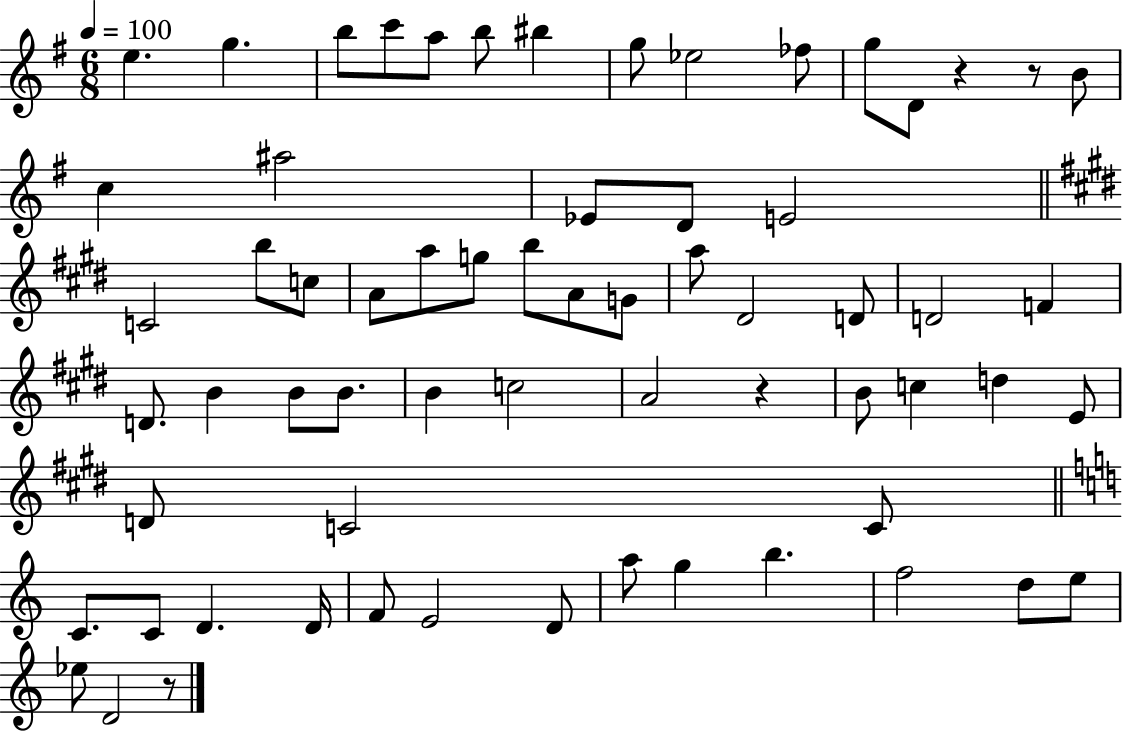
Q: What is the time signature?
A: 6/8